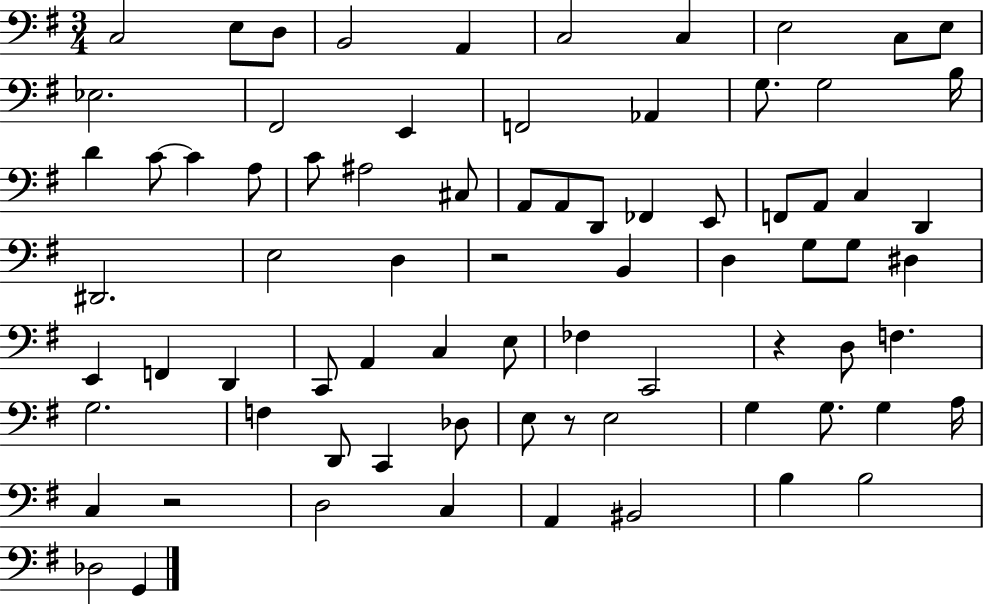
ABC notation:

X:1
T:
M:3/4
L:1/8
K:G clef=bass
C,4 E, D, | B,,4 A,,2 | C,4 C,2 | E,4 C, E, |
_E,6 | F,,4 E,,2 | =F,,4 _A,,2 | G,3/2 G,4 B,/2 |
D2 C- C2 A, | C ^A,4 ^C, | A,, A,, D,, _F,,2 E,, | =F,, A,, C,2 D,,2 |
^D,,6 | E,4 D,2 | z4 B,,2 | D,2 G, G, ^D,2 |
E,,2 =F,,2 D,,2 | C,, A,,2 C,2 E, | _F,2 C,,4 | z2 D, =F,3 |
G,6 | =F,2 D,, C,,2 _D, | E, z E,4 | G,2 G,3/2 G,2 A,/2 |
C,2 z4 | D,4 C,2 | A,,2 ^B,,4 | B,2 B,4 |
_D,4 G,,2 |]